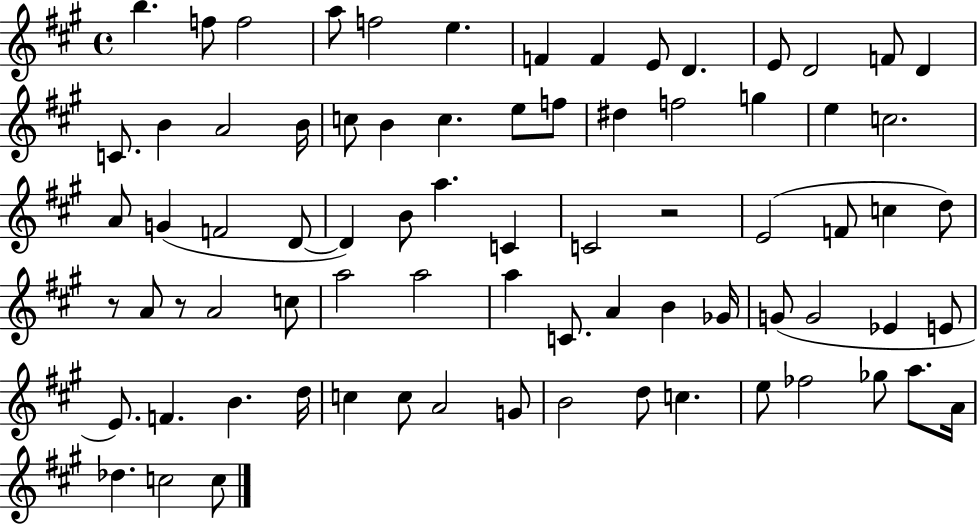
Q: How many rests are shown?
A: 3